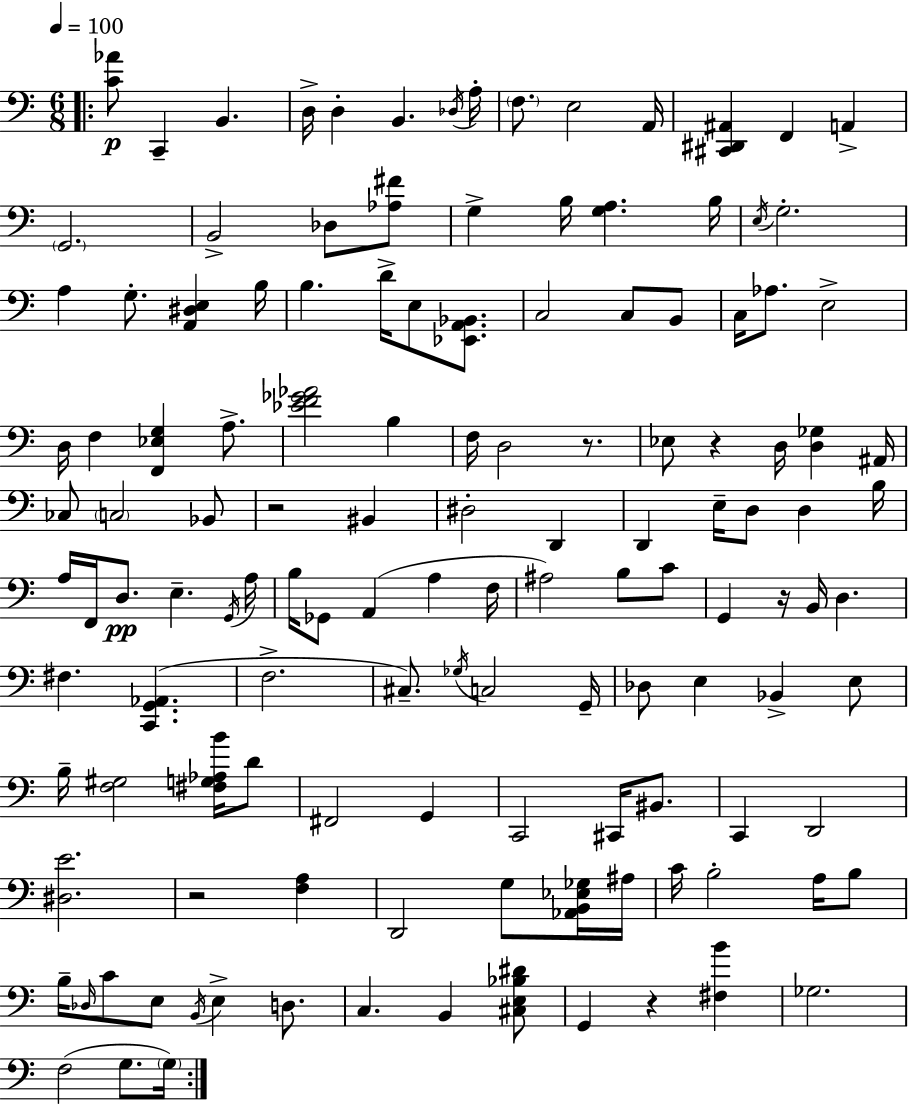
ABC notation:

X:1
T:
M:6/8
L:1/8
Q:1/4=100
K:Am clef=bass
|: !p![C_A] !tenuto!C,,2 B,,3 | !accent!D,/2 .D,2 B,,3 {/_D,/2} .A,/2 | F,3/2 E,4 A,,/2 | [^C,,^D,,^A,,]2 F,,2 !accent!=A,,2 |
G,,6 | !accent!B,,4 _D, [_A,^F] | !accent!G,2 B,/2 [G,A,]3 B,/2 | {/E,/2} .G,6 |
A,2 .G,3/2 [A,,^D,E,]2 B,/2 | B,3 !accent!D/2 E, [_E,,A,,_B,,]3/2 | C,4 C, B,, | C,/2 _A,3/2 !accent!E,4 |
D,/2 F,2 [F,,_E,G,]2 !accent!A,3/2 | [_EF_G_A]4 B,2 | F,/2 D,4 z3/2 | _E, z2 D,/2 [D,_G,]2 ^A,,/2 |
_C, =C,4 _B,, | z4 ^B,,2 | .^D,4 =D,,2 | D,,2 !tenuto!E,/2 D, D,2 B,/2 |
A,/2 F,,/2 !pp!D,3/2 !tenuto!E,3 {/G,,/2} A,/2 | B,/2 _G,, (A,,2 A,2 F,/2 | ^A,4) B, C | G,,2 z/2 B,,/2 D,3 |
^F,3 ([C,,G,,_A,,]3 | !accent!F,6 | !tenuto!^C,3/2) {/_G,/2} =C,4 !tenuto!=G,,/2 | _D, E,2 !accent!_B,,2 E, |
!tenuto!B,/2 [F,^G,]4 [^F,=G,_A,B]/2 D | ^F,,4 G,,2 | C,,4 ^C,,/2 ^B,,3/2 | C,,2 D,,4 |
[^D,E]6 | z4 [F,A,]2 | D,,4 G, [_A,,B,,_E,_G,]/2 ^A,/2 | C/2 .B,4 A,/2 B, |
!tenuto!B,/2 {_D,/2} C E, {/B,,/2} !accent!E,2 =D,3/2 | C,3 B,,2 [^C,E,_B,^D] | G,,2 z2 [^F,B]2 | _G,6 |
(F,4 G,3/2 G,/2) :|